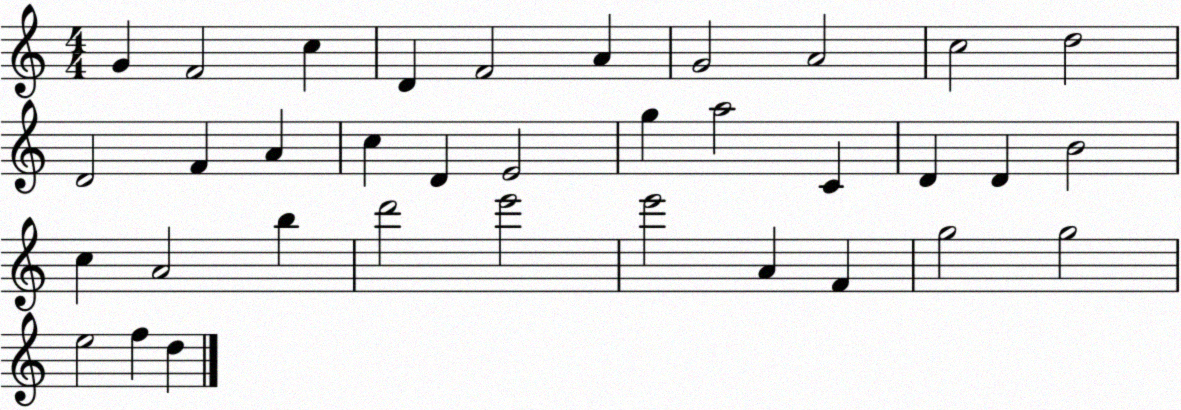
X:1
T:
M:4/4
L:1/8
K:C
G2 F4 c2 | D2 F4 A2 | G4 A4 | c4 d4 |
D4 F2 A2 | c2 D2 E4 | g2 a4 C2 | D2 D2 B4 |
c2 A4 b2 | d'4 e'4 | e'4 A2 F2 | g4 g4 |
e4 f2 d2 |]